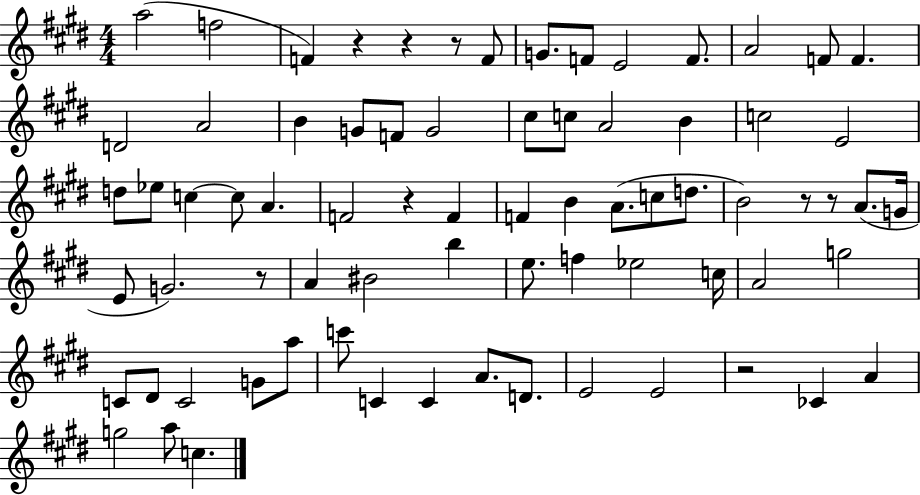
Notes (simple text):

A5/h F5/h F4/q R/q R/q R/e F4/e G4/e. F4/e E4/h F4/e. A4/h F4/e F4/q. D4/h A4/h B4/q G4/e F4/e G4/h C#5/e C5/e A4/h B4/q C5/h E4/h D5/e Eb5/e C5/q C5/e A4/q. F4/h R/q F4/q F4/q B4/q A4/e. C5/e D5/e. B4/h R/e R/e A4/e. G4/s E4/e G4/h. R/e A4/q B#4/h B5/q E5/e. F5/q Eb5/h C5/s A4/h G5/h C4/e D#4/e C4/h G4/e A5/e C6/e C4/q C4/q A4/e. D4/e. E4/h E4/h R/h Cb4/q A4/q G5/h A5/e C5/q.